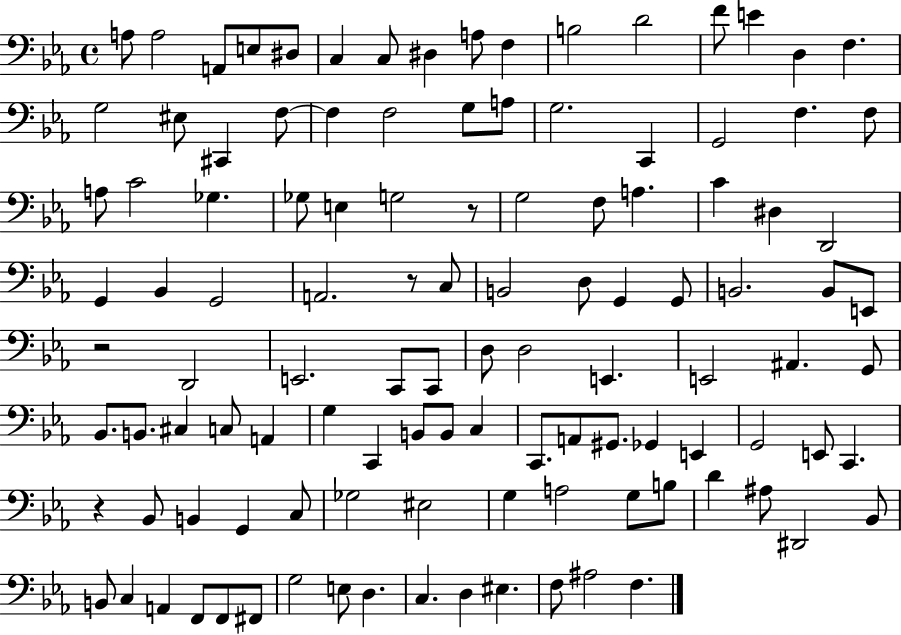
A3/e A3/h A2/e E3/e D#3/e C3/q C3/e D#3/q A3/e F3/q B3/h D4/h F4/e E4/q D3/q F3/q. G3/h E#3/e C#2/q F3/e F3/q F3/h G3/e A3/e G3/h. C2/q G2/h F3/q. F3/e A3/e C4/h Gb3/q. Gb3/e E3/q G3/h R/e G3/h F3/e A3/q. C4/q D#3/q D2/h G2/q Bb2/q G2/h A2/h. R/e C3/e B2/h D3/e G2/q G2/e B2/h. B2/e E2/e R/h D2/h E2/h. C2/e C2/e D3/e D3/h E2/q. E2/h A#2/q. G2/e Bb2/e. B2/e. C#3/q C3/e A2/q G3/q C2/q B2/e B2/e C3/q C2/e. A2/e G#2/e. Gb2/q E2/q G2/h E2/e C2/q. R/q Bb2/e B2/q G2/q C3/e Gb3/h E#3/h G3/q A3/h G3/e B3/e D4/q A#3/e D#2/h Bb2/e B2/e C3/q A2/q F2/e F2/e F#2/e G3/h E3/e D3/q. C3/q. D3/q E#3/q. F3/e A#3/h F3/q.